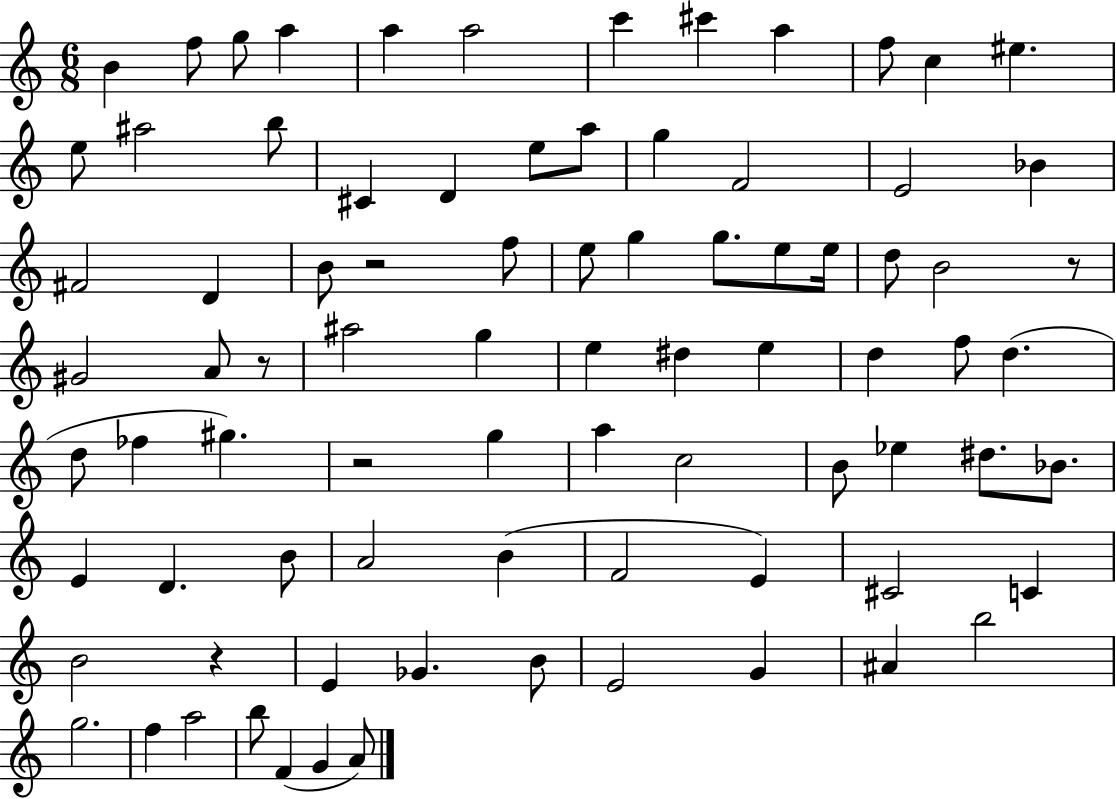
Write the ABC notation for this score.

X:1
T:
M:6/8
L:1/8
K:C
B2 f g a2 | a2 a4 | c'2 ^c'2 a2 | f c2 ^e3 |
e ^a4 b | ^C2 D2 e a | g2 F4 | E4 _B2 |
^F4 D2 | B z4 f | e g2 g3/2 e e/2 | d B4 z |
^G4 A z | ^a4 g2 | e2 ^d2 e2 | d2 f (d3 |
d _f2 ^g3) | z4 g2 | a2 c4 | B _e2 ^d3/2 _B3/2 |
E2 D3 B | A4 (B2 | F4 E2) | ^C4 =C2 |
B4 z2 | E2 _G3 B | E4 G2 | ^A2 b4 |
g6 | f2 a4 | b (F2 G2 A) |]